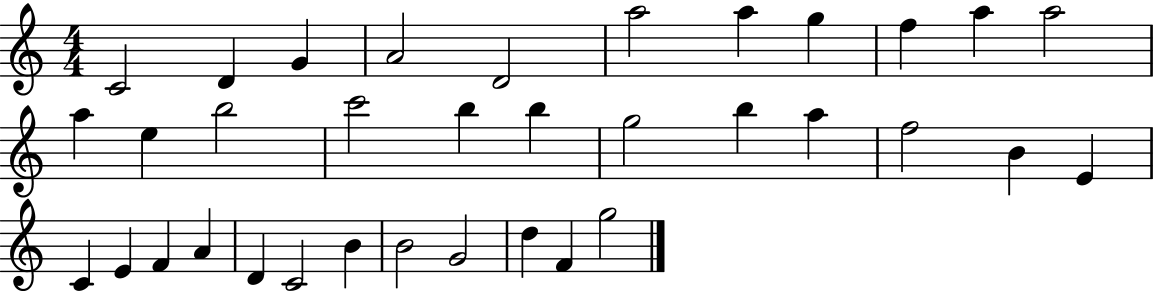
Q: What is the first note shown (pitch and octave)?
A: C4